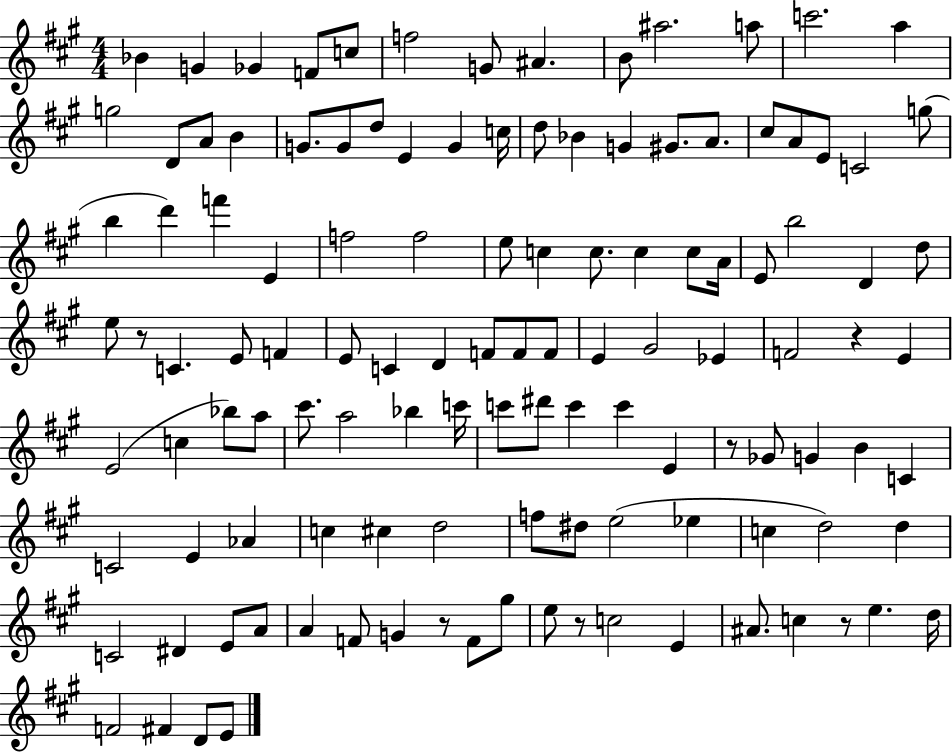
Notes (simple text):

Bb4/q G4/q Gb4/q F4/e C5/e F5/h G4/e A#4/q. B4/e A#5/h. A5/e C6/h. A5/q G5/h D4/e A4/e B4/q G4/e. G4/e D5/e E4/q G4/q C5/s D5/e Bb4/q G4/q G#4/e. A4/e. C#5/e A4/e E4/e C4/h G5/e B5/q D6/q F6/q E4/q F5/h F5/h E5/e C5/q C5/e. C5/q C5/e A4/s E4/e B5/h D4/q D5/e E5/e R/e C4/q. E4/e F4/q E4/e C4/q D4/q F4/e F4/e F4/e E4/q G#4/h Eb4/q F4/h R/q E4/q E4/h C5/q Bb5/e A5/e C#6/e. A5/h Bb5/q C6/s C6/e D#6/e C6/q C6/q E4/q R/e Gb4/e G4/q B4/q C4/q C4/h E4/q Ab4/q C5/q C#5/q D5/h F5/e D#5/e E5/h Eb5/q C5/q D5/h D5/q C4/h D#4/q E4/e A4/e A4/q F4/e G4/q R/e F4/e G#5/e E5/e R/e C5/h E4/q A#4/e. C5/q R/e E5/q. D5/s F4/h F#4/q D4/e E4/e